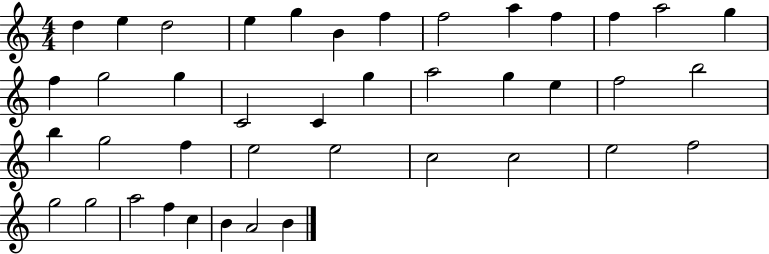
D5/q E5/q D5/h E5/q G5/q B4/q F5/q F5/h A5/q F5/q F5/q A5/h G5/q F5/q G5/h G5/q C4/h C4/q G5/q A5/h G5/q E5/q F5/h B5/h B5/q G5/h F5/q E5/h E5/h C5/h C5/h E5/h F5/h G5/h G5/h A5/h F5/q C5/q B4/q A4/h B4/q